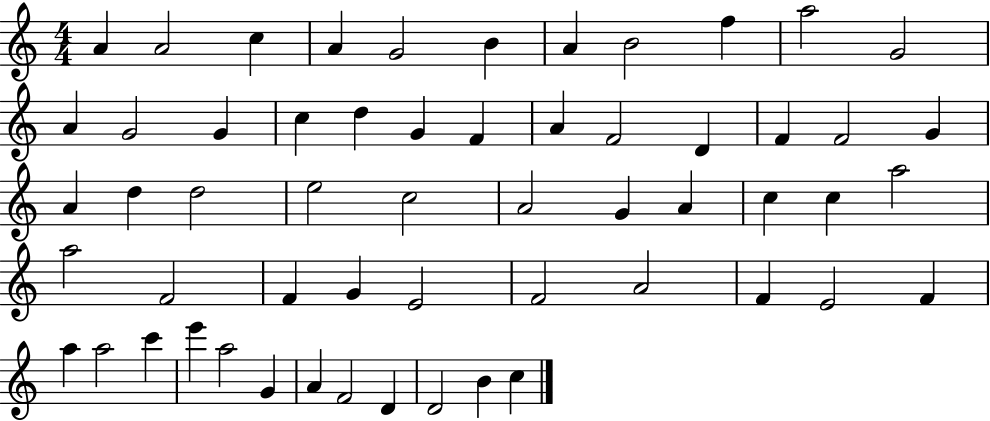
{
  \clef treble
  \numericTimeSignature
  \time 4/4
  \key c \major
  a'4 a'2 c''4 | a'4 g'2 b'4 | a'4 b'2 f''4 | a''2 g'2 | \break a'4 g'2 g'4 | c''4 d''4 g'4 f'4 | a'4 f'2 d'4 | f'4 f'2 g'4 | \break a'4 d''4 d''2 | e''2 c''2 | a'2 g'4 a'4 | c''4 c''4 a''2 | \break a''2 f'2 | f'4 g'4 e'2 | f'2 a'2 | f'4 e'2 f'4 | \break a''4 a''2 c'''4 | e'''4 a''2 g'4 | a'4 f'2 d'4 | d'2 b'4 c''4 | \break \bar "|."
}